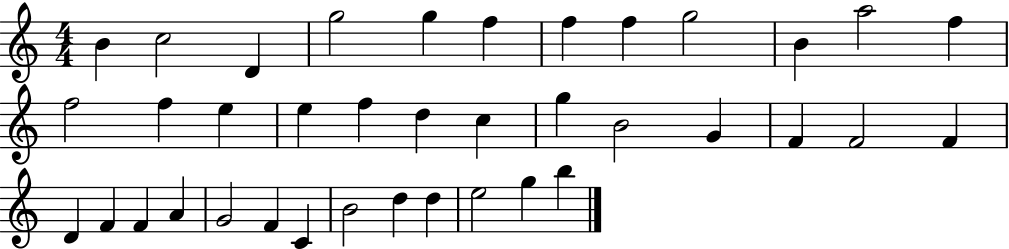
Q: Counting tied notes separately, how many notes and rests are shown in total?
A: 38